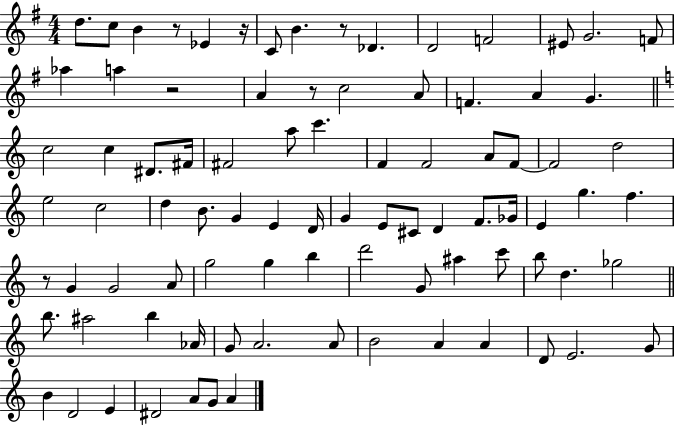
D5/e. C5/e B4/q R/e Eb4/q R/s C4/e B4/q. R/e Db4/q. D4/h F4/h E#4/e G4/h. F4/e Ab5/q A5/q R/h A4/q R/e C5/h A4/e F4/q. A4/q G4/q. C5/h C5/q D#4/e. F#4/s F#4/h A5/e C6/q. F4/q F4/h A4/e F4/e F4/h D5/h E5/h C5/h D5/q B4/e. G4/q E4/q D4/s G4/q E4/e C#4/e D4/q F4/e. Gb4/s E4/q G5/q. F5/q. R/e G4/q G4/h A4/e G5/h G5/q B5/q D6/h G4/e A#5/q C6/e B5/e D5/q. Gb5/h B5/e. A#5/h B5/q Ab4/s G4/e A4/h. A4/e B4/h A4/q A4/q D4/e E4/h. G4/e B4/q D4/h E4/q D#4/h A4/e G4/e A4/q